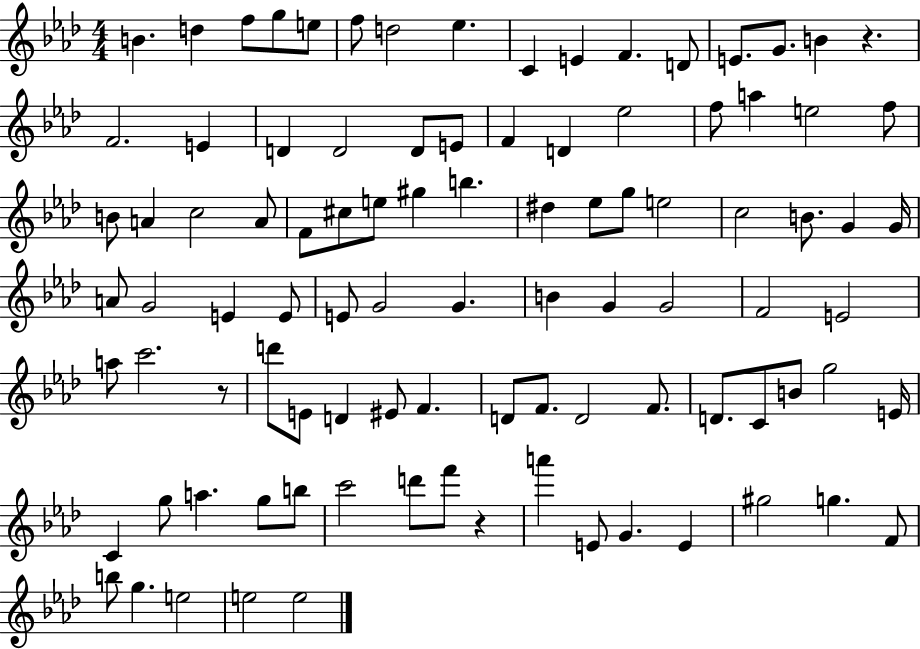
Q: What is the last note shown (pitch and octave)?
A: E5